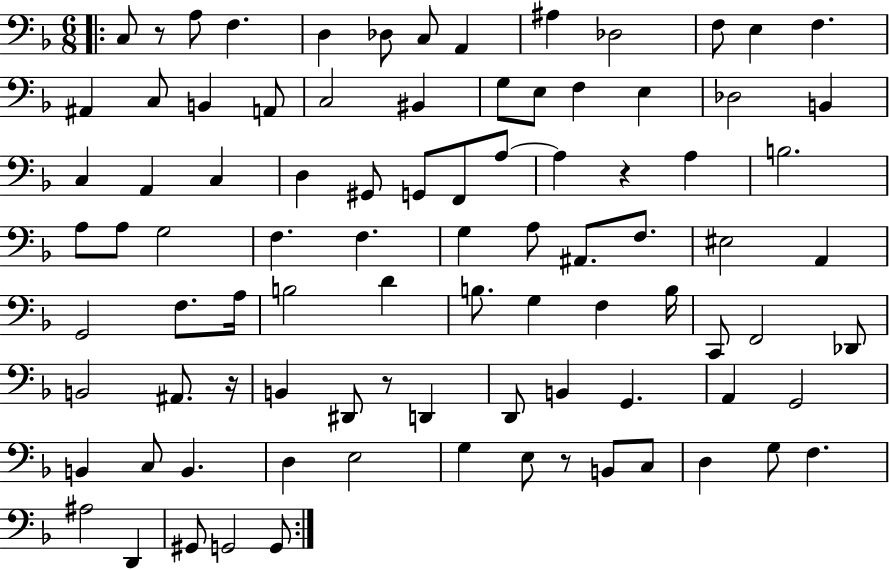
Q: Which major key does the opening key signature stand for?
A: F major